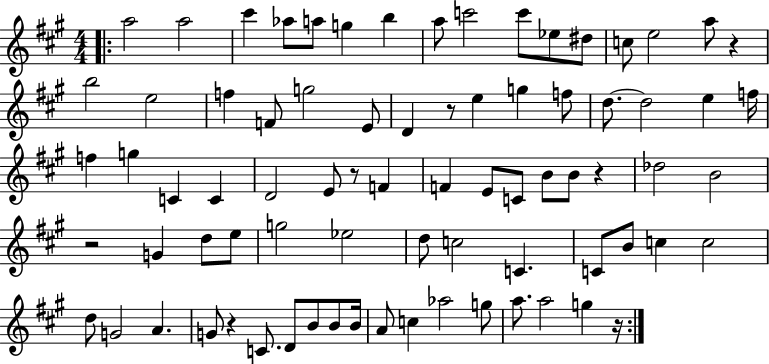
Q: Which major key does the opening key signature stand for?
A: A major